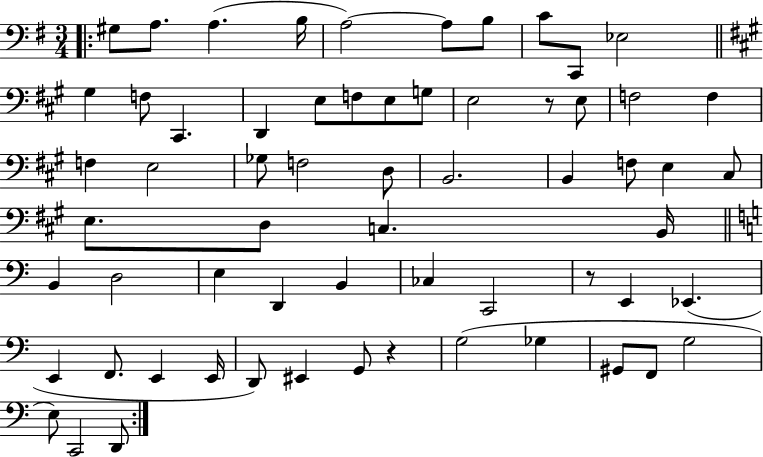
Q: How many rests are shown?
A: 3